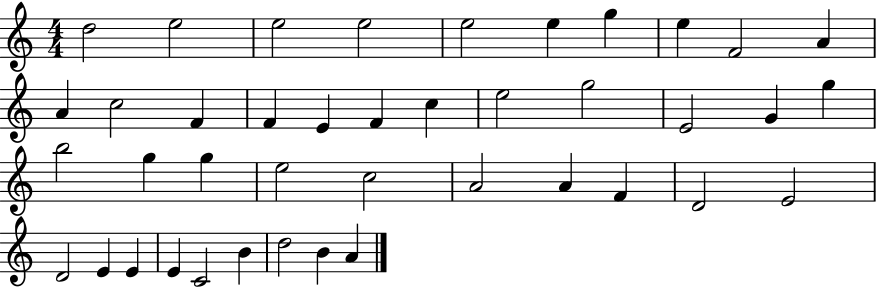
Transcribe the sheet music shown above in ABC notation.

X:1
T:
M:4/4
L:1/8
K:C
d4 e4 | e4 e4 | e4 e2 g2 | e2 F4 A2 |
A2 c4 F2 | F2 E2 F2 c2 | e4 g4 | E4 G2 g2 |
b4 g2 g2 | e4 c4 | A4 A2 F2 | D4 E4 |
D4 E2 E2 | E2 C4 B2 | d4 B2 A2 |]